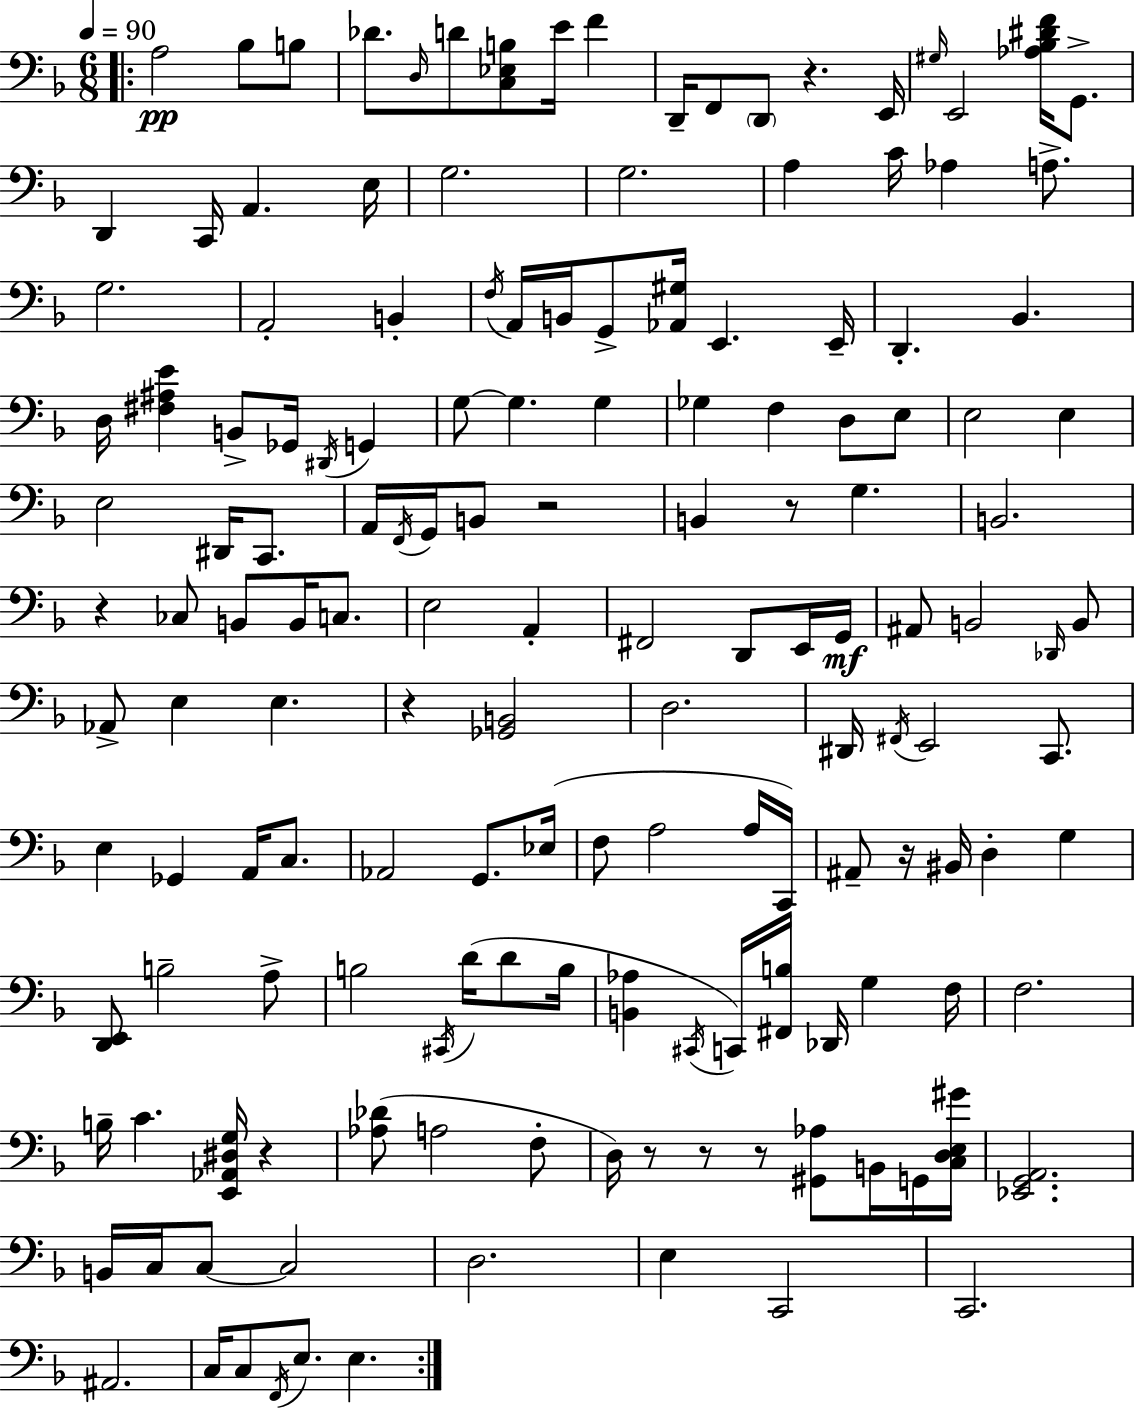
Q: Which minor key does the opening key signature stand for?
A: D minor